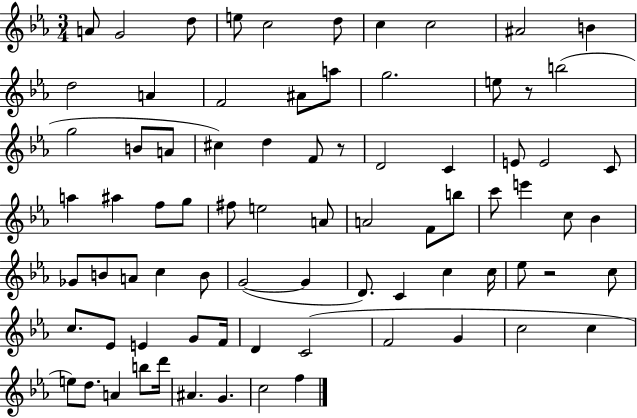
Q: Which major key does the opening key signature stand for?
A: Eb major